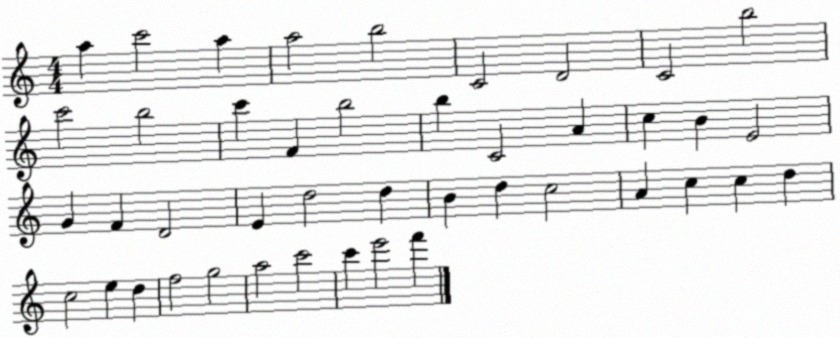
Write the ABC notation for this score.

X:1
T:
M:4/4
L:1/8
K:C
a2 c'4 a2 | a4 b4 | C4 D4 | C4 b4 |
c'4 b4 | c'2 F2 b4 | b2 C4 A2 | c2 B2 E4 |
G2 F2 D4 | E2 d4 d2 | B2 d2 c4 | A2 c2 c2 d2 |
c4 e2 d2 | f4 g4 | a4 c'4 | c'2 e'4 f'2 |]